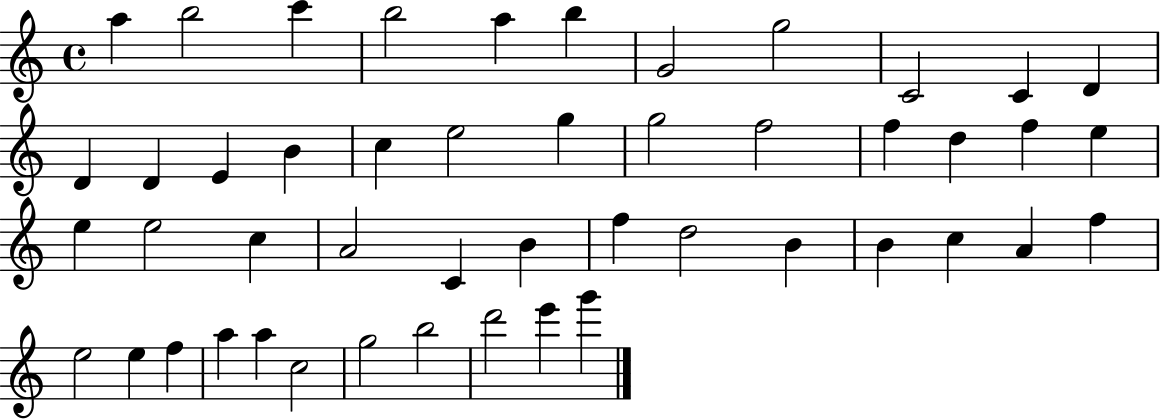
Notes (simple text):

A5/q B5/h C6/q B5/h A5/q B5/q G4/h G5/h C4/h C4/q D4/q D4/q D4/q E4/q B4/q C5/q E5/h G5/q G5/h F5/h F5/q D5/q F5/q E5/q E5/q E5/h C5/q A4/h C4/q B4/q F5/q D5/h B4/q B4/q C5/q A4/q F5/q E5/h E5/q F5/q A5/q A5/q C5/h G5/h B5/h D6/h E6/q G6/q